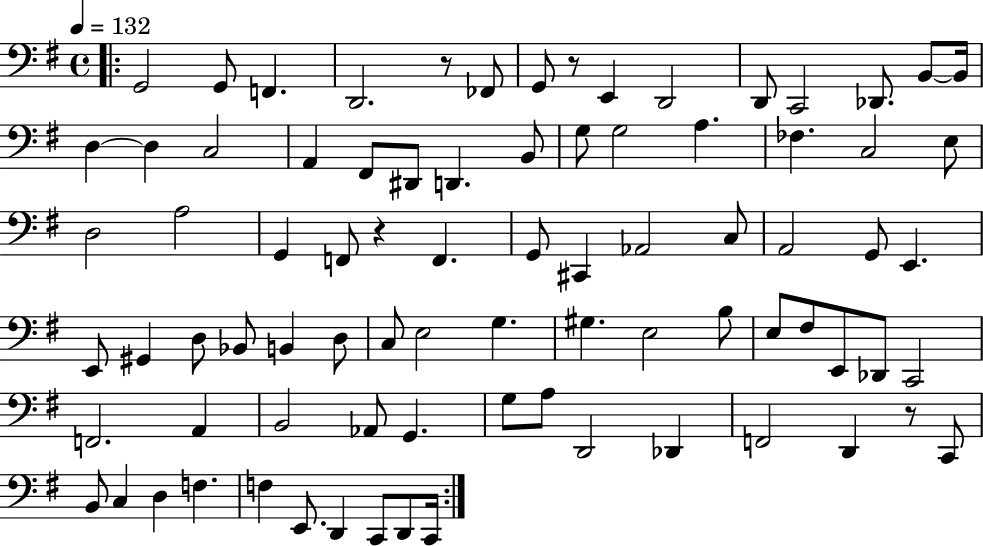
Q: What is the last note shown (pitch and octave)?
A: C2